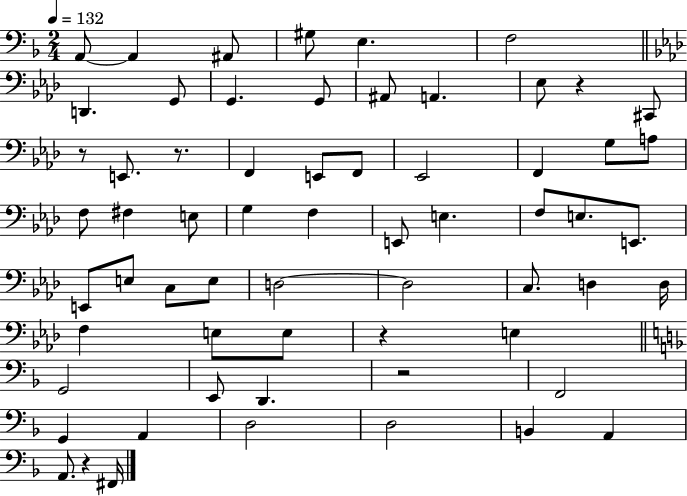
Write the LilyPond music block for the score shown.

{
  \clef bass
  \numericTimeSignature
  \time 2/4
  \key f \major
  \tempo 4 = 132
  a,8~ a,4 ais,8 | gis8 e4. | f2 | \bar "||" \break \key aes \major d,4. g,8 | g,4. g,8 | ais,8 a,4. | ees8 r4 cis,8 | \break r8 e,8. r8. | f,4 e,8 f,8 | ees,2 | f,4 g8 a8 | \break f8 fis4 e8 | g4 f4 | e,8 e4. | f8 e8. e,8. | \break e,8 e8 c8 e8 | d2~ | d2 | c8. d4 d16 | \break f4 e8 e8 | r4 e4 | \bar "||" \break \key d \minor g,2 | e,8 d,4. | r2 | f,2 | \break g,4 a,4 | d2 | d2 | b,4 a,4 | \break a,8. r4 fis,16 | \bar "|."
}